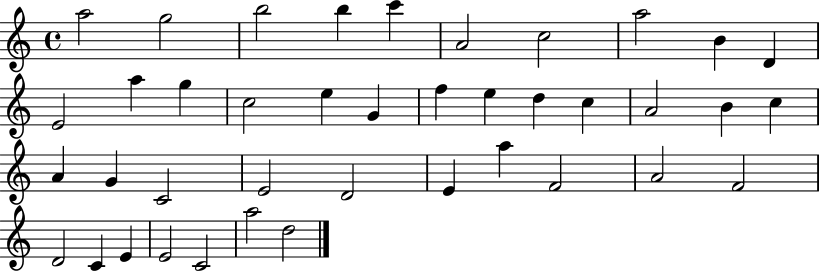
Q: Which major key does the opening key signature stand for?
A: C major